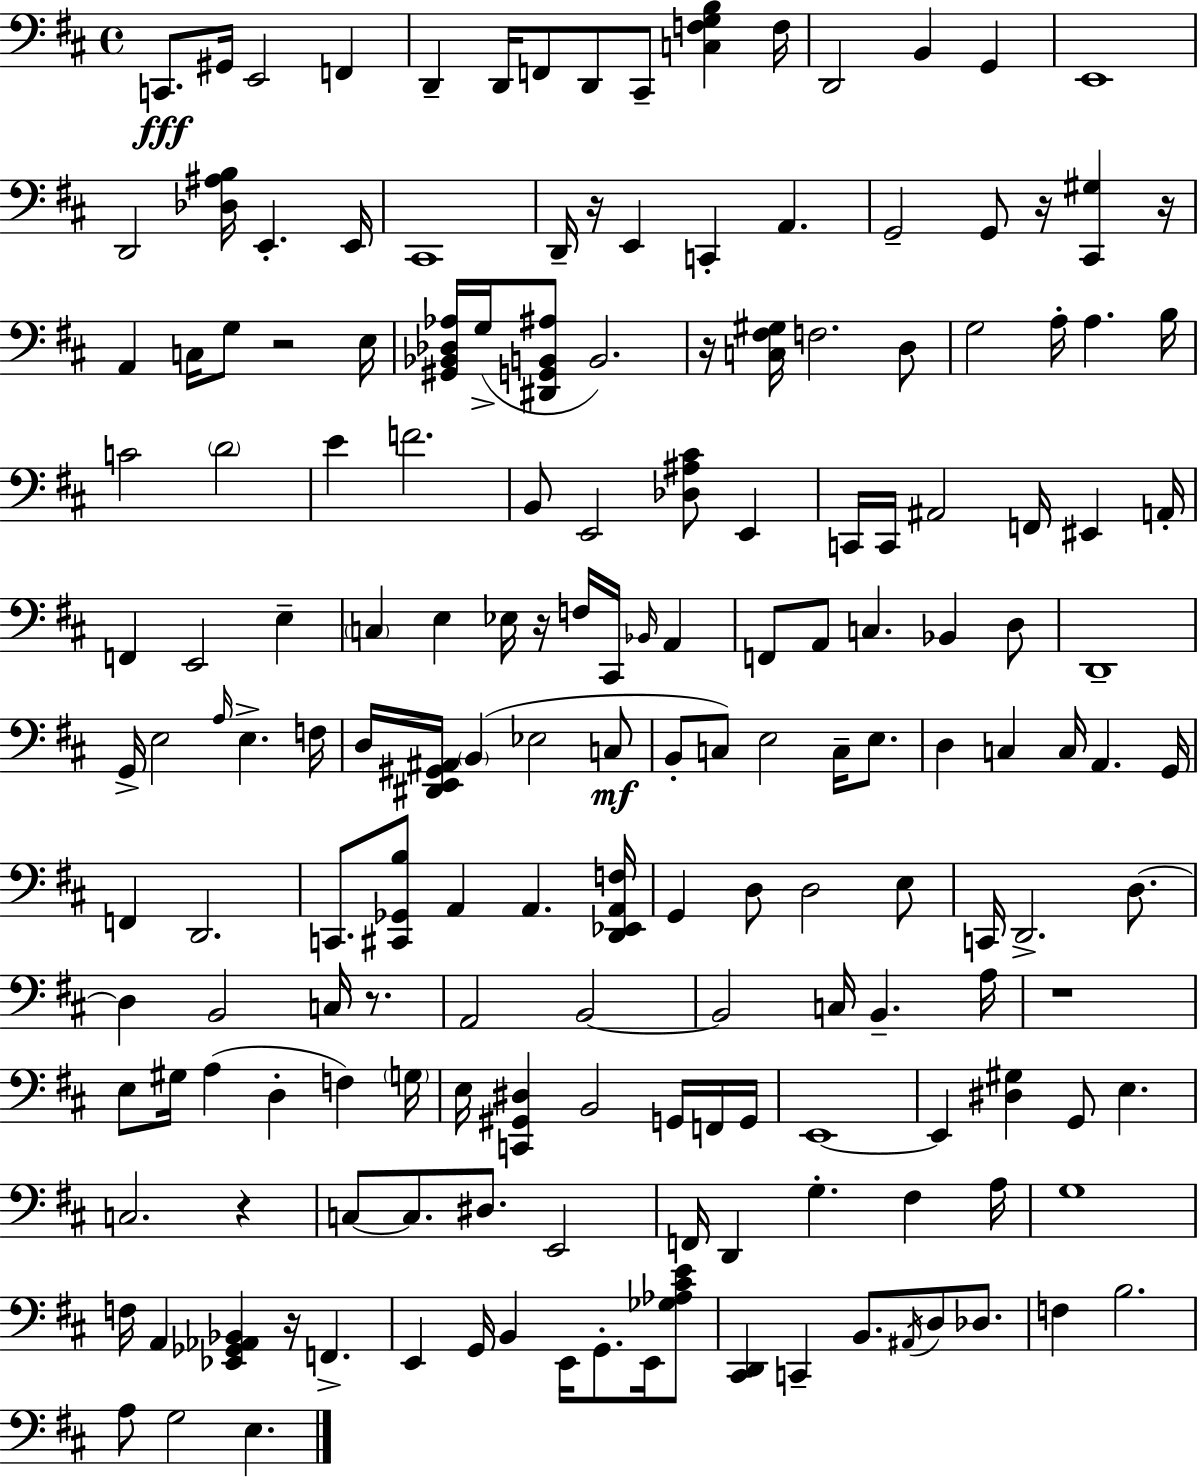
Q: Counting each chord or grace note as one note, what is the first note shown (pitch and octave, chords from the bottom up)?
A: C2